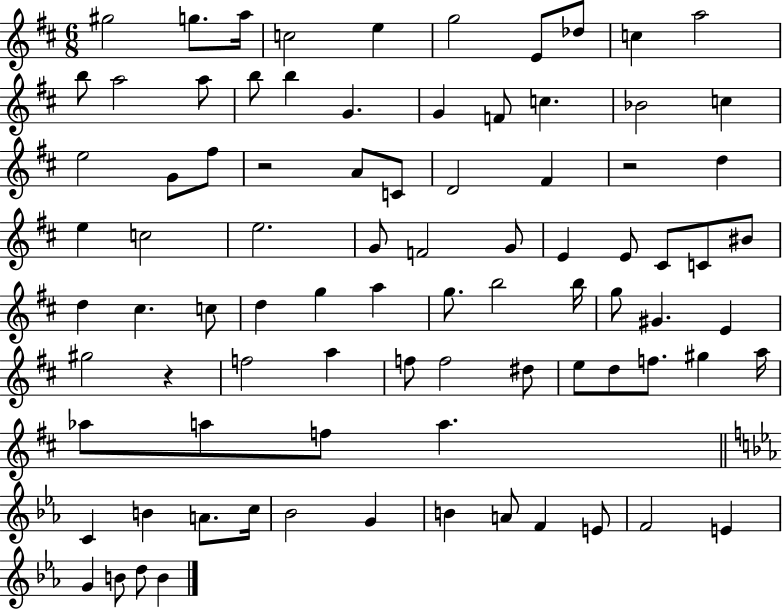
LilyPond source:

{
  \clef treble
  \numericTimeSignature
  \time 6/8
  \key d \major
  gis''2 g''8. a''16 | c''2 e''4 | g''2 e'8 des''8 | c''4 a''2 | \break b''8 a''2 a''8 | b''8 b''4 g'4. | g'4 f'8 c''4. | bes'2 c''4 | \break e''2 g'8 fis''8 | r2 a'8 c'8 | d'2 fis'4 | r2 d''4 | \break e''4 c''2 | e''2. | g'8 f'2 g'8 | e'4 e'8 cis'8 c'8 bis'8 | \break d''4 cis''4. c''8 | d''4 g''4 a''4 | g''8. b''2 b''16 | g''8 gis'4. e'4 | \break gis''2 r4 | f''2 a''4 | f''8 f''2 dis''8 | e''8 d''8 f''8. gis''4 a''16 | \break aes''8 a''8 f''8 a''4. | \bar "||" \break \key ees \major c'4 b'4 a'8. c''16 | bes'2 g'4 | b'4 a'8 f'4 e'8 | f'2 e'4 | \break g'4 b'8 d''8 b'4 | \bar "|."
}